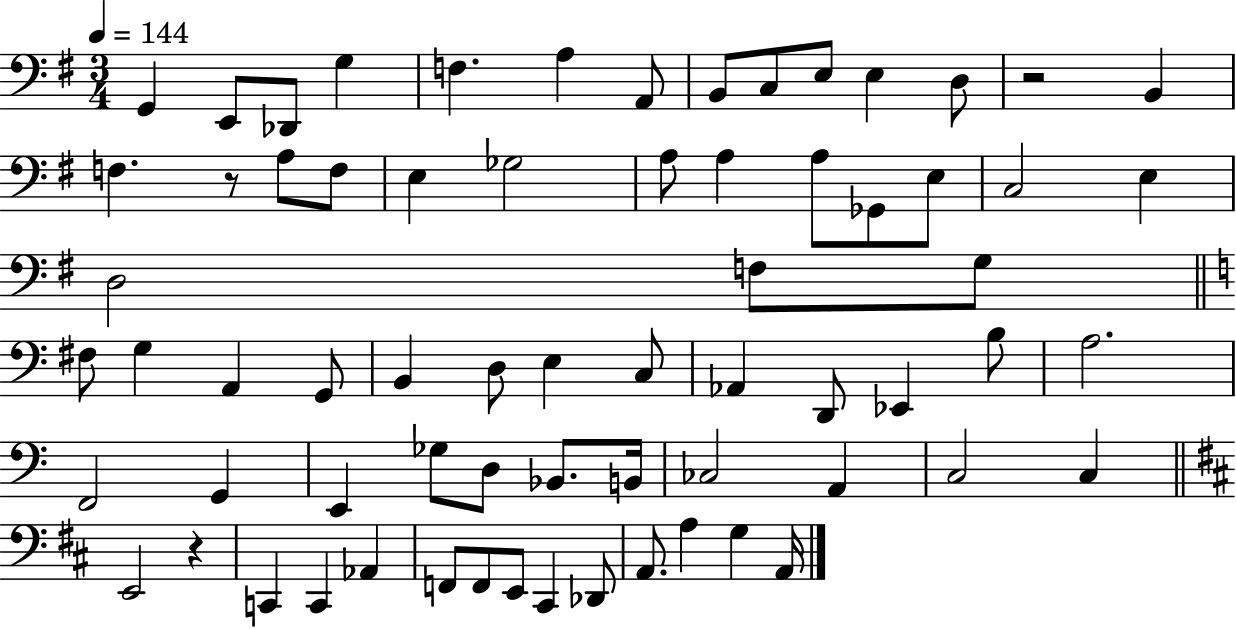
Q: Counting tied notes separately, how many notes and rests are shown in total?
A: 68